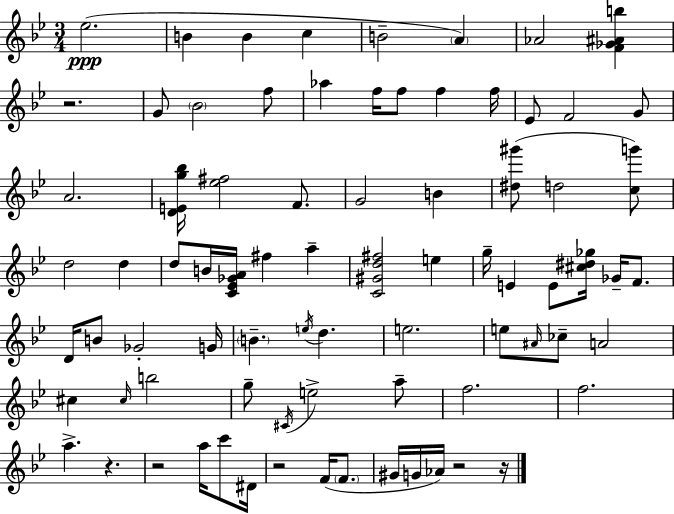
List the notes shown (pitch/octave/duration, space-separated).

Eb5/h. B4/q B4/q C5/q B4/h A4/q Ab4/h [F4,Gb4,A#4,B5]/q R/h. G4/e Bb4/h F5/e Ab5/q F5/s F5/e F5/q F5/s Eb4/e F4/h G4/e A4/h. [D4,E4,G5,Bb5]/s [Eb5,F#5]/h F4/e. G4/h B4/q [D#5,G#6]/e D5/h [C5,G6]/e D5/h D5/q D5/e B4/s [C4,Eb4,Gb4,A4]/s F#5/q A5/q [C4,G#4,D5,F#5]/h E5/q G5/s E4/q E4/e [C#5,D#5,Gb5]/s Gb4/s F4/e. D4/s B4/e Gb4/h G4/s B4/q. {E5/s} D5/q. E5/h. E5/e {A#4/s} Cb5/e A4/h C#5/q {C#5/s} B5/h G5/e {C#4/s} E5/h A5/e F5/h. F5/h. A5/q. R/q. R/h A5/s C6/e D#4/s R/h F4/s F4/e. G#4/s G4/s Ab4/s R/h R/s